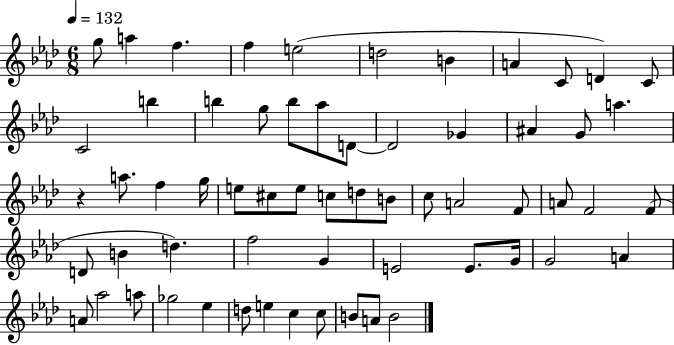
{
  \clef treble
  \numericTimeSignature
  \time 6/8
  \key aes \major
  \tempo 4 = 132
  g''8 a''4 f''4. | f''4 e''2( | d''2 b'4 | a'4 c'8 d'4) c'8 | \break c'2 b''4 | b''4 g''8 b''8 aes''8 d'8~ | d'2 ges'4 | ais'4 g'8 a''4. | \break r4 a''8. f''4 g''16 | e''8 cis''8 e''8 c''8 d''8 b'8 | c''8 a'2 f'8 | a'8 f'2 f'8( | \break d'8 b'4 d''4.) | f''2 g'4 | e'2 e'8. g'16 | g'2 a'4 | \break a'8 aes''2 a''8 | ges''2 ees''4 | d''8 e''4 c''4 c''8 | b'8 a'8 b'2 | \break \bar "|."
}